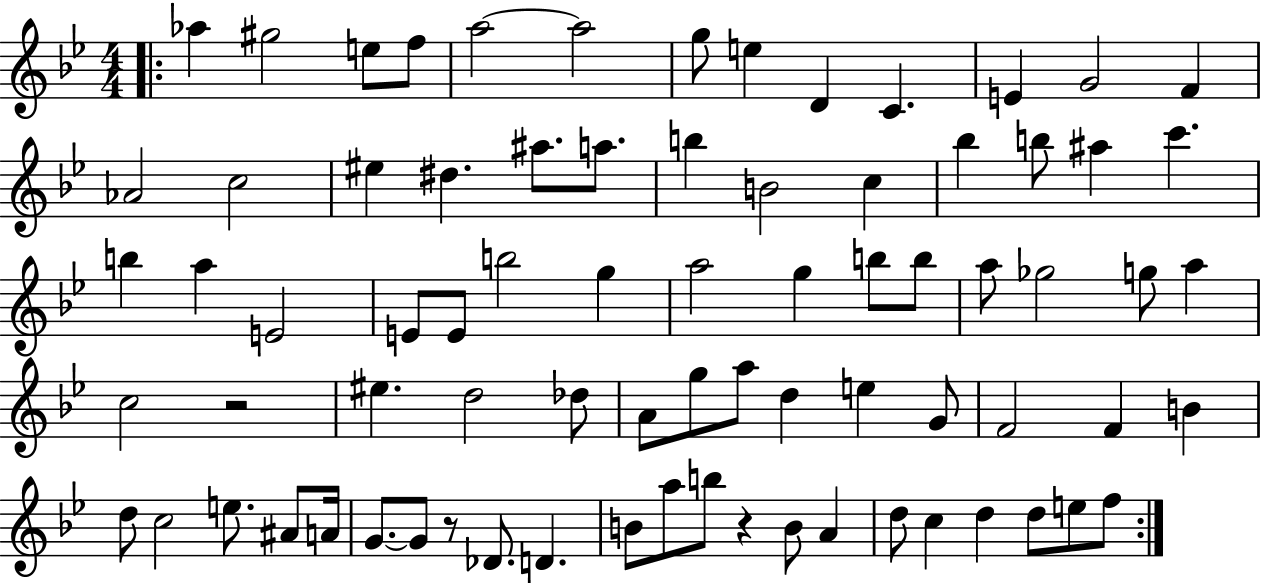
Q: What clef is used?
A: treble